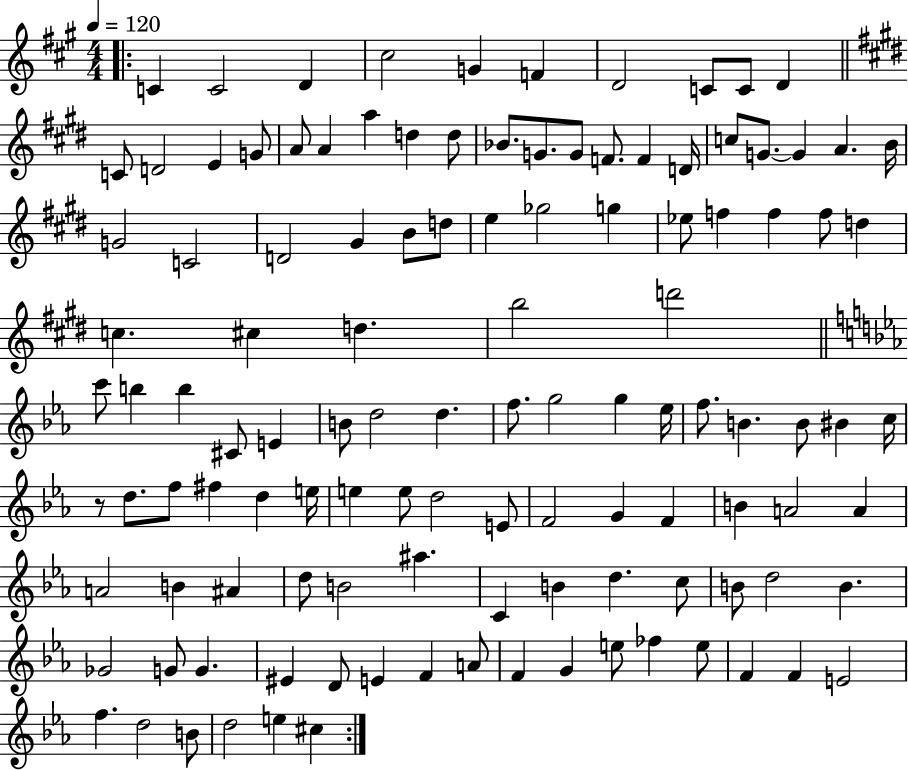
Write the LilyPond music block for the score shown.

{
  \clef treble
  \numericTimeSignature
  \time 4/4
  \key a \major
  \tempo 4 = 120
  \repeat volta 2 { \bar ".|:" c'4 c'2 d'4 | cis''2 g'4 f'4 | d'2 c'8 c'8 d'4 | \bar "||" \break \key e \major c'8 d'2 e'4 g'8 | a'8 a'4 a''4 d''4 d''8 | bes'8. g'8. g'8 f'8. f'4 d'16 | c''8 g'8.~ g'4 a'4. b'16 | \break g'2 c'2 | d'2 gis'4 b'8 d''8 | e''4 ges''2 g''4 | ees''8 f''4 f''4 f''8 d''4 | \break c''4. cis''4 d''4. | b''2 d'''2 | \bar "||" \break \key ees \major c'''8 b''4 b''4 cis'8 e'4 | b'8 d''2 d''4. | f''8. g''2 g''4 ees''16 | f''8. b'4. b'8 bis'4 c''16 | \break r8 d''8. f''8 fis''4 d''4 e''16 | e''4 e''8 d''2 e'8 | f'2 g'4 f'4 | b'4 a'2 a'4 | \break a'2 b'4 ais'4 | d''8 b'2 ais''4. | c'4 b'4 d''4. c''8 | b'8 d''2 b'4. | \break ges'2 g'8 g'4. | eis'4 d'8 e'4 f'4 a'8 | f'4 g'4 e''8 fes''4 e''8 | f'4 f'4 e'2 | \break f''4. d''2 b'8 | d''2 e''4 cis''4 | }
}